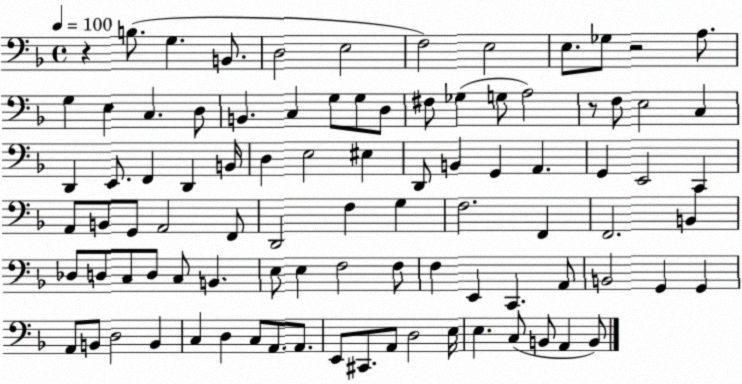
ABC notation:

X:1
T:
M:C
L:1/8
Q:1/4=100
K:F clef=bass
z2 (=B,3/2 G,3 =B,,3/2 | D,4 E,4 | F,4) E,4 | E,3/2 _G, z4 A,3/2 |
G,2 E,2 C,3 D, | =B,,3 C,2 G, G, D, | ^F, (_G,2 =G, A,4) | z F, E,4 C,2 |
D,,2 E,,3/2 F,,2 D,,2 =B,,/2 | D,2 E,4 ^E,2 | D,, =B,,2 G,,2 A,,3 | G,,2 E,,4 C,,2 |
A,, =B,, G,, A,,4 F,, | D,,4 F,2 G,2 | F,6 F,,2 | F,,6 =B,,2 |
_D, =D, C, =D, C, =B,,3 | E, E,2 F,4 F, | F,2 E,,2 C,,3 A,, | =B,,4 G,,2 G,,2 |
A,, =B,, D,4 =B,,2 | C,2 D,2 C, A,,3/2 A,,3/2 | E,, ^C,,3/2 A,, D,4 E,/2 | E,3 (C, =B,, A,,2 =B,,) |]